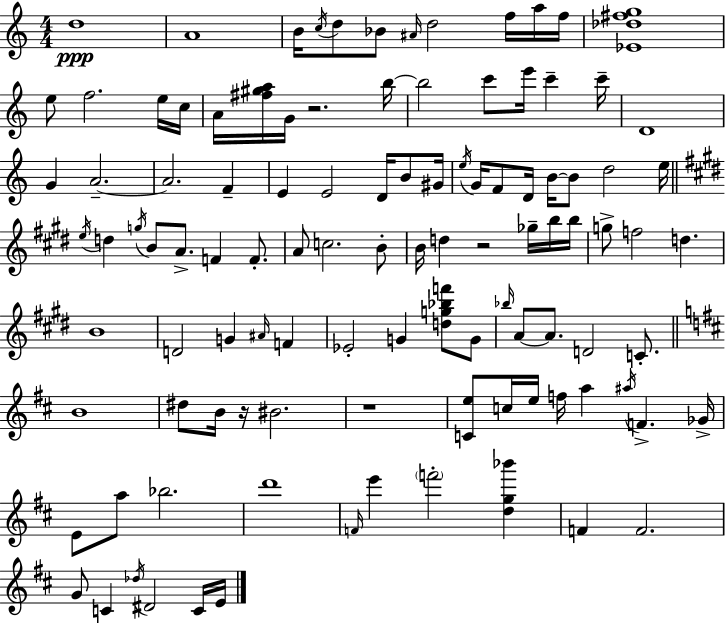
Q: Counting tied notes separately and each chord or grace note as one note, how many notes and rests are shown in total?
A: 107